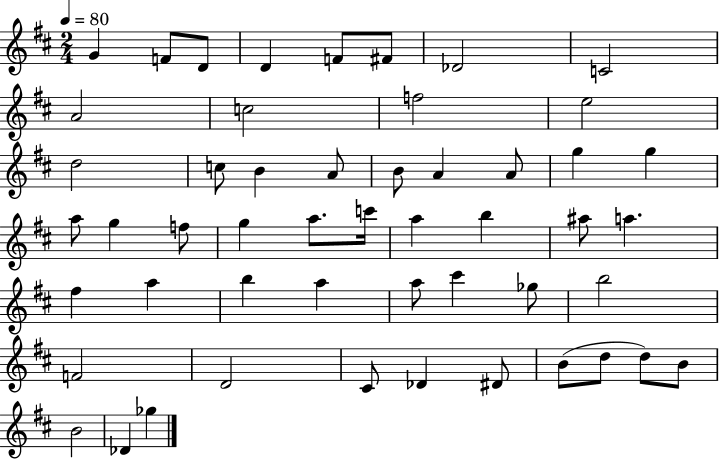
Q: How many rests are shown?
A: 0